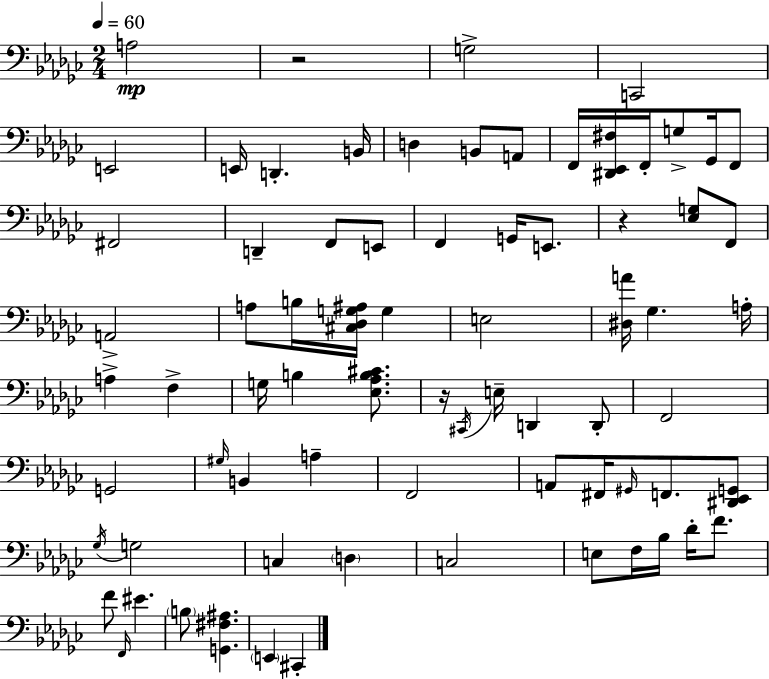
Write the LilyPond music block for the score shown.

{
  \clef bass
  \numericTimeSignature
  \time 2/4
  \key ees \minor
  \tempo 4 = 60
  a2\mp | r2 | g2-> | c,2 | \break e,2 | e,16 d,4.-. b,16 | d4 b,8 a,8 | f,16 <dis, ees, fis>16 f,16-. g8-> ges,16 f,8 | \break fis,2 | d,4-- f,8 e,8 | f,4 g,16 e,8. | r4 <ees g>8 f,8 | \break a,2-> | a8 b16 <cis des g ais>16 g4 | e2 | <dis a'>16 ges4. a16-. | \break a4-> f4-> | g16 b4 <ees aes b cis'>8. | r16 \acciaccatura { cis,16 } e16-- d,4 d,8-. | f,2 | \break g,2 | \grace { gis16 } b,4 a4-- | f,2 | a,8 fis,16 \grace { gis,16 } f,8. <dis, ees, g,>8 | \break \acciaccatura { ges16 } g2 | c4 \parenthesize d4 | c2 | e8 f16 bes16 des'16-. f'8. | \break f'8 \grace { f,16 } eis'4. | \parenthesize b8 <g, fis ais>4. | \parenthesize e,4 cis,4-. | \bar "|."
}